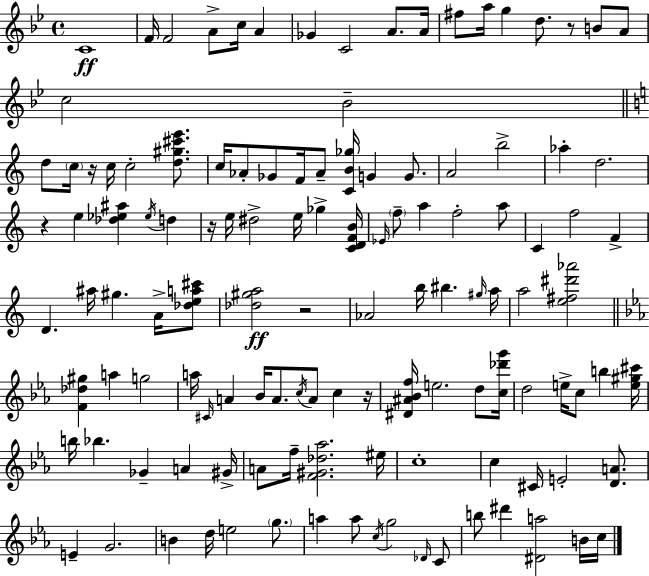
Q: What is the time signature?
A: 4/4